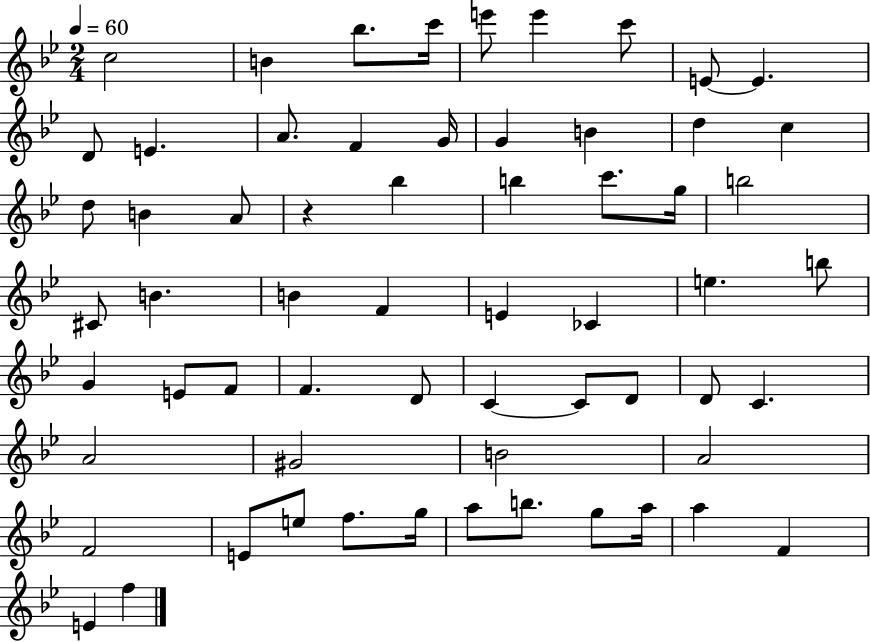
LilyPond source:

{
  \clef treble
  \numericTimeSignature
  \time 2/4
  \key bes \major
  \tempo 4 = 60
  c''2 | b'4 bes''8. c'''16 | e'''8 e'''4 c'''8 | e'8~ e'4. | \break d'8 e'4. | a'8. f'4 g'16 | g'4 b'4 | d''4 c''4 | \break d''8 b'4 a'8 | r4 bes''4 | b''4 c'''8. g''16 | b''2 | \break cis'8 b'4. | b'4 f'4 | e'4 ces'4 | e''4. b''8 | \break g'4 e'8 f'8 | f'4. d'8 | c'4~ c'8 d'8 | d'8 c'4. | \break a'2 | gis'2 | b'2 | a'2 | \break f'2 | e'8 e''8 f''8. g''16 | a''8 b''8. g''8 a''16 | a''4 f'4 | \break e'4 f''4 | \bar "|."
}